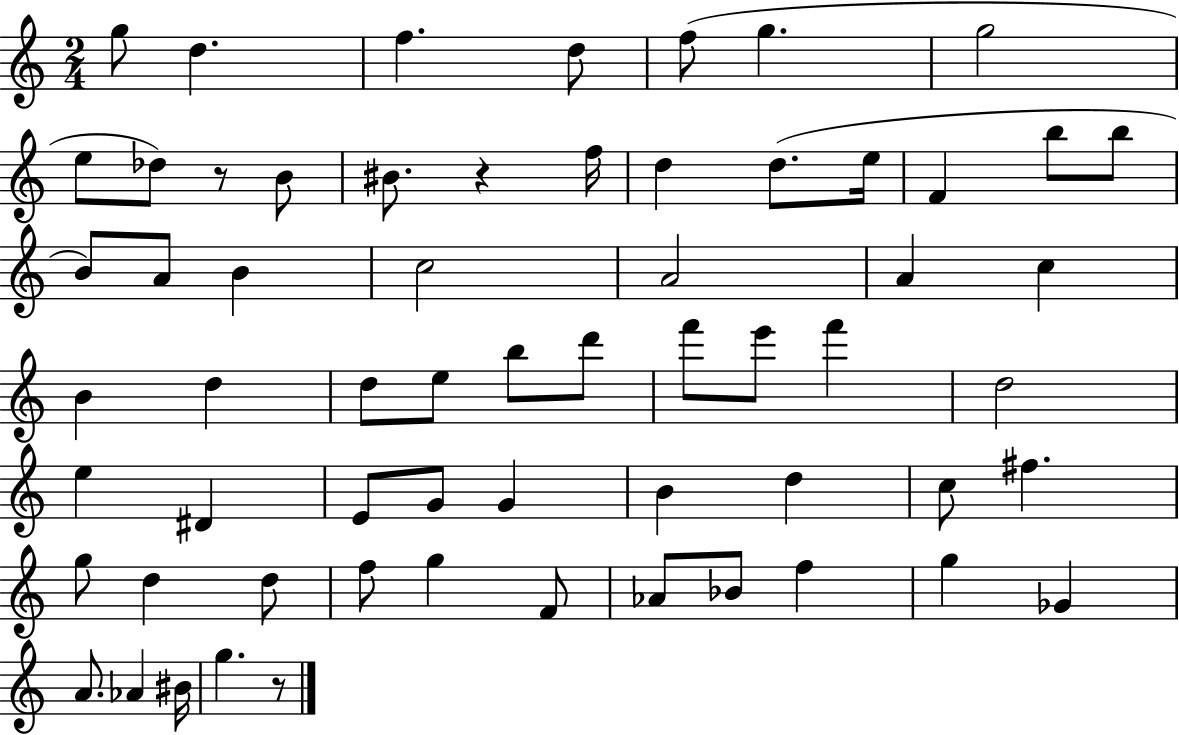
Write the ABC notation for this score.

X:1
T:
M:2/4
L:1/8
K:C
g d3 | f3 d | (f g3 | g4 |
e _d) z B | ^B3/2 z2 f/2 | d2 (d3/2 e/2 | F2 b b |
B) A B2 | c4 | A4 | A2 c2 |
B2 d2 | d e b d' | f' e' f'2 | d4 |
e2 ^D2 | E G G2 | B2 d2 | c ^f3 |
g d2 d | f g2 F | _A _B f2 | g2 _G2 |
A3/2 _A2 ^B/2 | g3 z |]